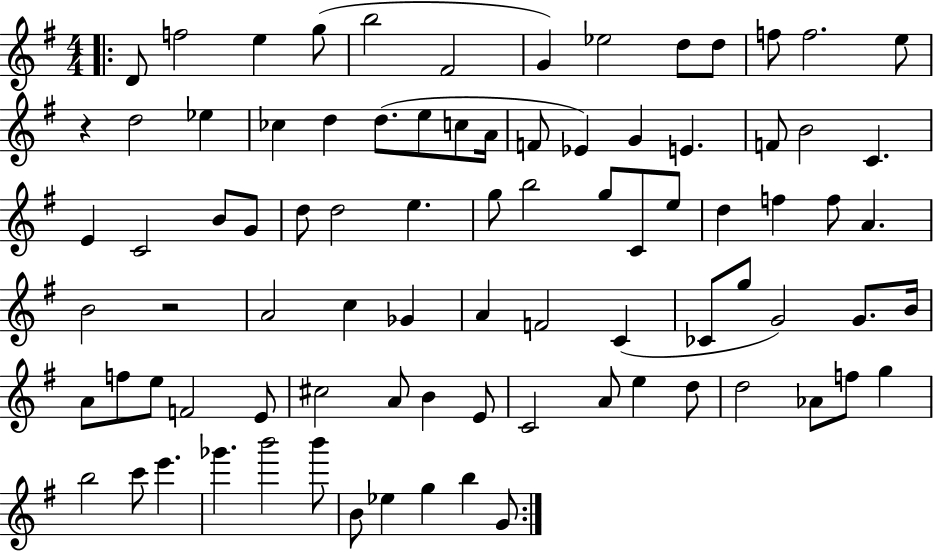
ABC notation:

X:1
T:
M:4/4
L:1/8
K:G
|: D =f4 e2 (g | b4 F4 | G2) _e4 d d | =f =f6 e |
z2 d4 _e2 | _c2 d2 (d3/2 e =c A/2 | =F _E2) G2 =E3 | =F B4 C3 |
E2 C4 B G | d d4 e3 | g b4 g C e | d2 =f2 =f A3 |
B4 z4 | A4 c2 _G2 | A2 =F4 (C2 | _C g G4) G3/2 B/2 |
A =f e =F4 E | ^c4 A B2 E | C4 A e2 d | d4 _A =f g2 |
b4 c' e'3 | _g'3 b'4 b' | B _e2 g2 b2 G :|